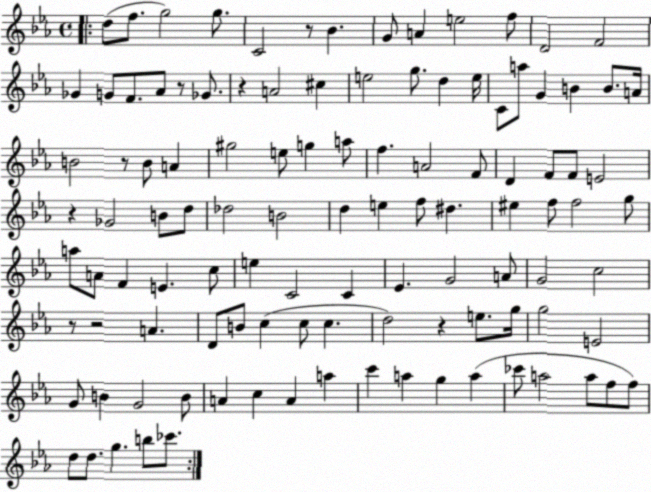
X:1
T:
M:C
L:1/8
K:Eb
|: (d f3/2 g4) g3/2 | C4 z B3 | G =A2 =e4 f | D4 F4 |
_G2 =G F3/2 A z _G3/2 | z2 =A4 ^c2 | =e4 g3/2 d2 =e/2 | C =a G2 =B2 =B3/2 =A/2 |
=B4 z =B =A2 | ^g4 =e =g2 =a | f3 =A4 F | D2 F F =E4 |
z2 _G4 =B d | _d4 =B4 | d2 =e2 f ^d3 | ^e2 f f4 g |
=a =A F2 =E3 c | =e2 C4 C2 | E3 G4 =A | G4 c4 |
z z4 =A3 | D =B (c2 c c3 | d4) z2 =e3/2 g/2 | g4 =E4 |
G =B2 G4 =B | =A2 c2 =A2 =a2 | c'2 =a2 g2 (=a2 | _c' =a4 =a f f) |
d d3/2 g3 =b _c'3/2 :|